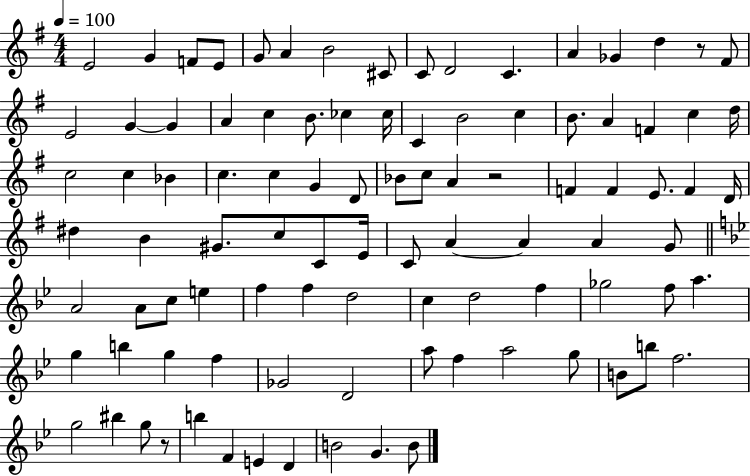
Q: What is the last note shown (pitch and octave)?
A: B4